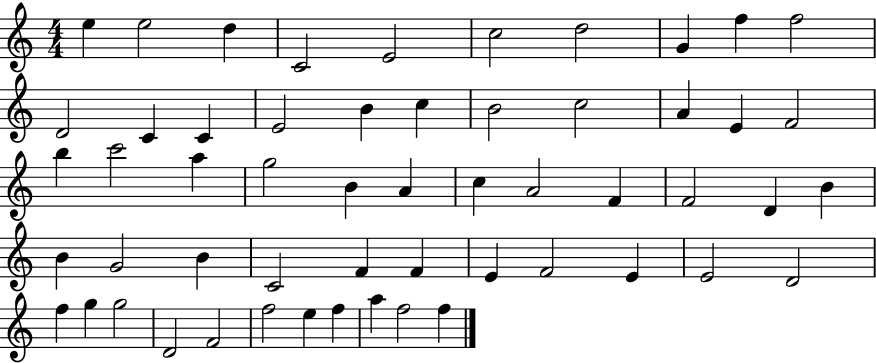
{
  \clef treble
  \numericTimeSignature
  \time 4/4
  \key c \major
  e''4 e''2 d''4 | c'2 e'2 | c''2 d''2 | g'4 f''4 f''2 | \break d'2 c'4 c'4 | e'2 b'4 c''4 | b'2 c''2 | a'4 e'4 f'2 | \break b''4 c'''2 a''4 | g''2 b'4 a'4 | c''4 a'2 f'4 | f'2 d'4 b'4 | \break b'4 g'2 b'4 | c'2 f'4 f'4 | e'4 f'2 e'4 | e'2 d'2 | \break f''4 g''4 g''2 | d'2 f'2 | f''2 e''4 f''4 | a''4 f''2 f''4 | \break \bar "|."
}